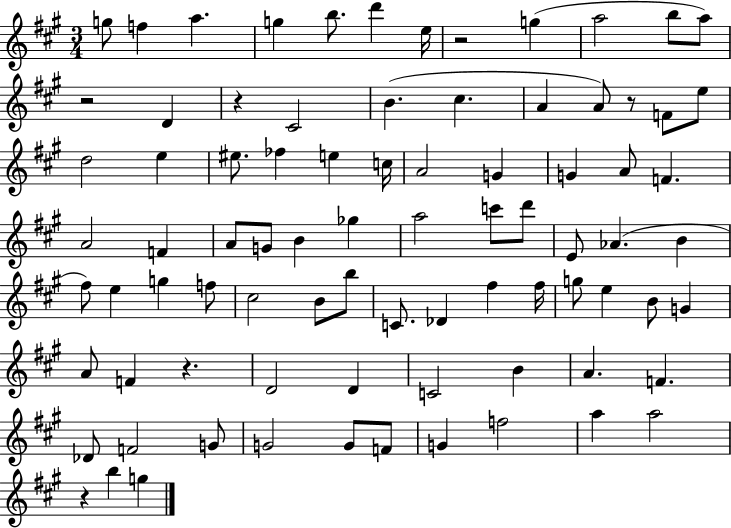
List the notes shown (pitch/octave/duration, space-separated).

G5/e F5/q A5/q. G5/q B5/e. D6/q E5/s R/h G5/q A5/h B5/e A5/e R/h D4/q R/q C#4/h B4/q. C#5/q. A4/q A4/e R/e F4/e E5/e D5/h E5/q E#5/e. Fb5/q E5/q C5/s A4/h G4/q G4/q A4/e F4/q. A4/h F4/q A4/e G4/e B4/q Gb5/q A5/h C6/e D6/e E4/e Ab4/q. B4/q F#5/e E5/q G5/q F5/e C#5/h B4/e B5/e C4/e. Db4/q F#5/q F#5/s G5/e E5/q B4/e G4/q A4/e F4/q R/q. D4/h D4/q C4/h B4/q A4/q. F4/q. Db4/e F4/h G4/e G4/h G4/e F4/e G4/q F5/h A5/q A5/h R/q B5/q G5/q